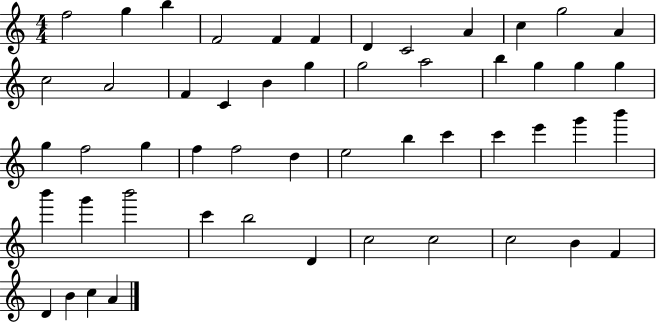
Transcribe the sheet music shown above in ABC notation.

X:1
T:
M:4/4
L:1/8
K:C
f4 g2 b2 | F4 F2 F2 | D2 C4 A2 | c2 g4 A2 |
c4 A4 | F2 C2 B2 g2 | g4 a4 | b2 g2 g2 g2 |
g2 f4 g2 | f2 f4 d2 | e4 b2 c'2 | c'2 e'2 g'2 b'2 |
b'2 g'2 b'4 | c'2 b4 D2 | c4 c4 | c4 B2 F2 |
D2 B2 c2 A2 |]